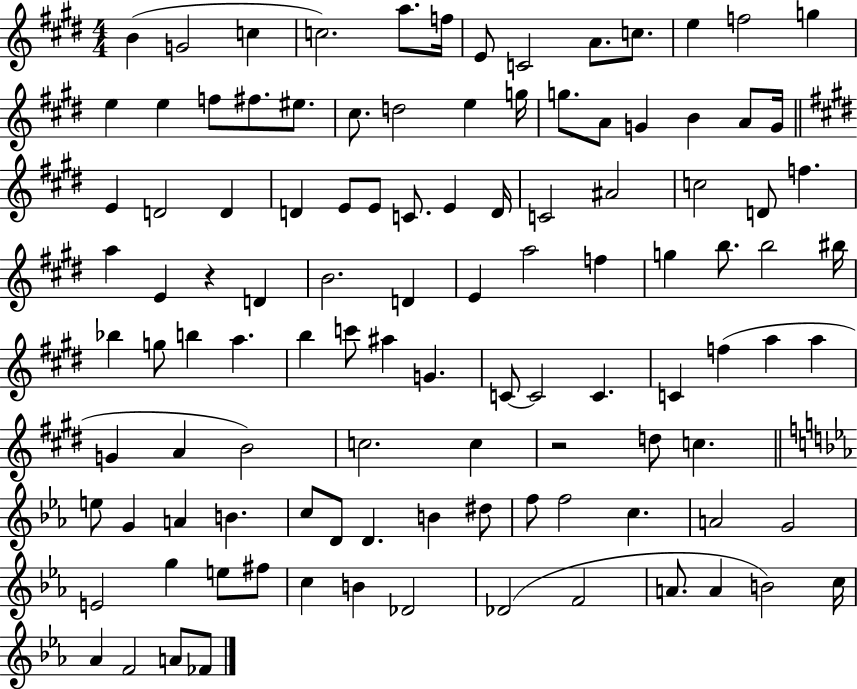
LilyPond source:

{
  \clef treble
  \numericTimeSignature
  \time 4/4
  \key e \major
  b'4( g'2 c''4 | c''2.) a''8. f''16 | e'8 c'2 a'8. c''8. | e''4 f''2 g''4 | \break e''4 e''4 f''8 fis''8. eis''8. | cis''8. d''2 e''4 g''16 | g''8. a'8 g'4 b'4 a'8 g'16 | \bar "||" \break \key e \major e'4 d'2 d'4 | d'4 e'8 e'8 c'8. e'4 d'16 | c'2 ais'2 | c''2 d'8 f''4. | \break a''4 e'4 r4 d'4 | b'2. d'4 | e'4 a''2 f''4 | g''4 b''8. b''2 bis''16 | \break bes''4 g''8 b''4 a''4. | b''4 c'''8 ais''4 g'4. | c'8~ c'2 c'4. | c'4 f''4( a''4 a''4 | \break g'4 a'4 b'2) | c''2. c''4 | r2 d''8 c''4. | \bar "||" \break \key ees \major e''8 g'4 a'4 b'4. | c''8 d'8 d'4. b'4 dis''8 | f''8 f''2 c''4. | a'2 g'2 | \break e'2 g''4 e''8 fis''8 | c''4 b'4 des'2 | des'2( f'2 | a'8. a'4 b'2) c''16 | \break aes'4 f'2 a'8 fes'8 | \bar "|."
}